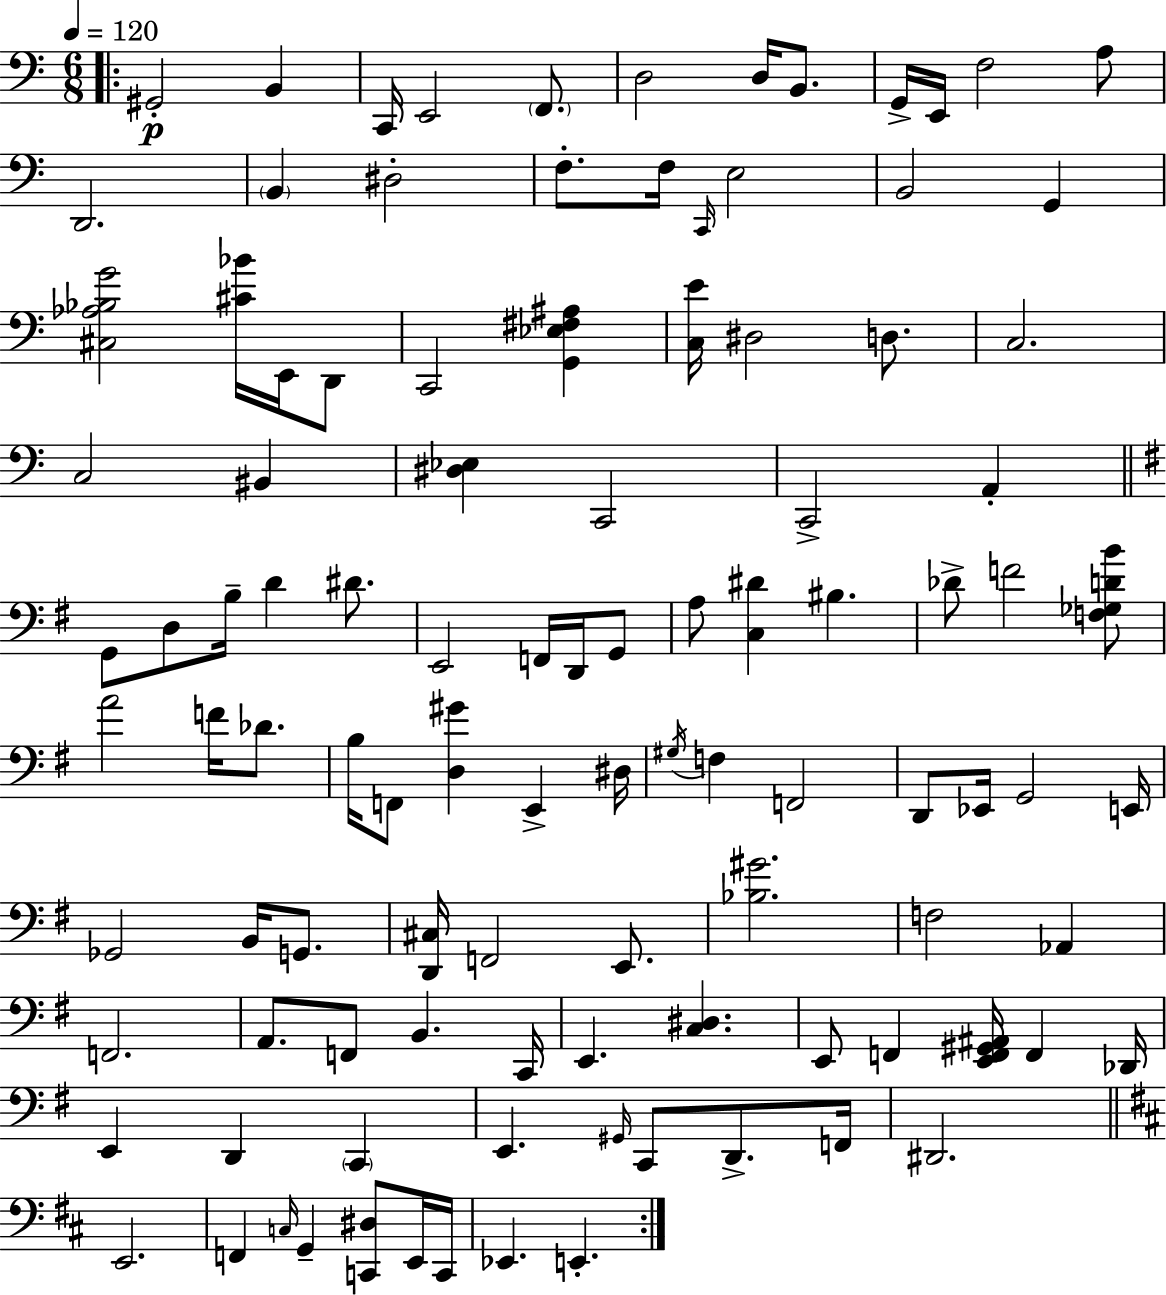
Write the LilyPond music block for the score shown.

{
  \clef bass
  \numericTimeSignature
  \time 6/8
  \key a \minor
  \tempo 4 = 120
  \repeat volta 2 { \bar ".|:" gis,2-.\p b,4 | c,16 e,2 \parenthesize f,8. | d2 d16 b,8. | g,16-> e,16 f2 a8 | \break d,2. | \parenthesize b,4 dis2-. | f8.-. f16 \grace { c,16 } e2 | b,2 g,4 | \break <cis aes bes g'>2 <cis' bes'>16 e,16 d,8 | c,2 <g, ees fis ais>4 | <c e'>16 dis2 d8. | c2. | \break c2 bis,4 | <dis ees>4 c,2 | c,2-> a,4-. | \bar "||" \break \key g \major g,8 d8 b16-- d'4 dis'8. | e,2 f,16 d,16 g,8 | a8 <c dis'>4 bis4. | des'8-> f'2 <f ges d' b'>8 | \break a'2 f'16 des'8. | b16 f,8 <d gis'>4 e,4-> dis16 | \acciaccatura { gis16 } f4 f,2 | d,8 ees,16 g,2 e,16 | \break ges,2 b,16 g,8. | <d, cis>16 f,2 e,8. | <bes gis'>2. | f2 aes,4 | \break f,2. | a,8. f,8 b,4. c,16 | e,4. <c dis>4. | e,8 f,4 <e, f, gis, ais,>16 f,4 des,16 | \break e,4 d,4 \parenthesize c,4 | e,4. \grace { gis,16 } c,8 d,8.-> f,16 | dis,2. | \bar "||" \break \key d \major e,2. | f,4 \grace { c16 } g,4-- <c, dis>8 e,16 c,16 | ees,4. e,4.-. | }
}